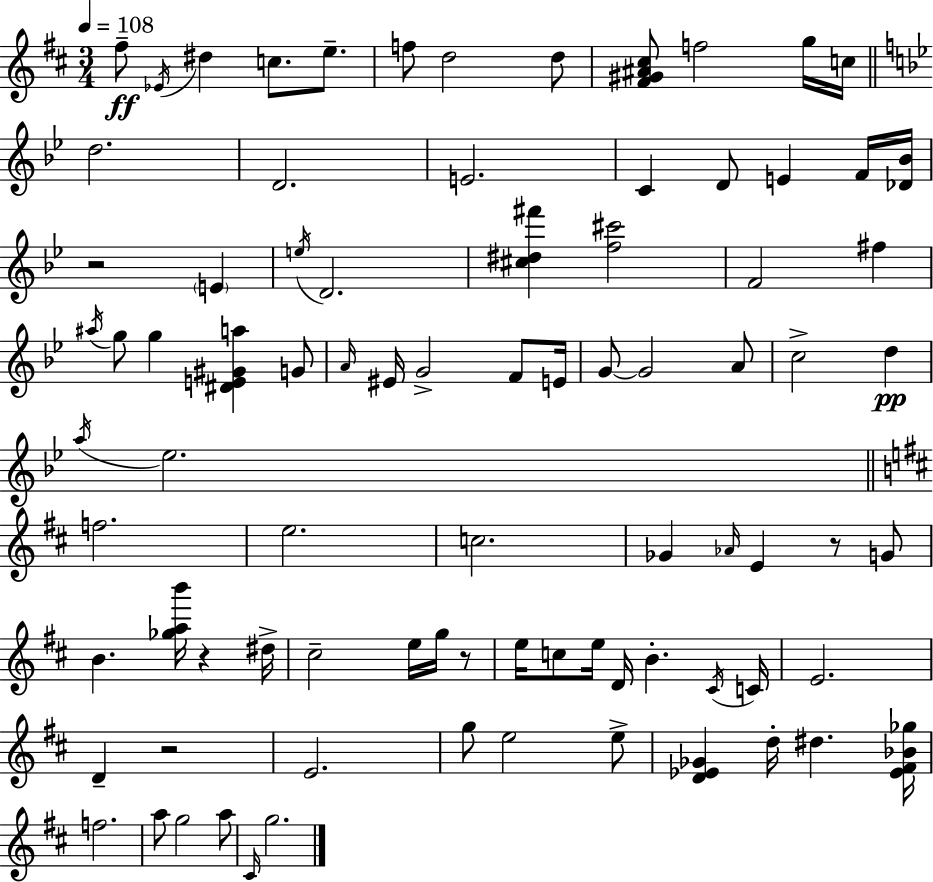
F#5/e {Eb4/s} D#5/q C5/e. E5/e. F5/e D5/h D5/e [F#4,G#4,A#4,C#5]/e F5/h G5/s C5/s D5/h. D4/h. E4/h. C4/q D4/e E4/q F4/s [Db4,Bb4]/s R/h E4/q {E5/s} D4/h. [C#5,D#5,F#6]/q [F5,C#6]/h F4/h F#5/q {A#5/s} G5/e G5/q [D#4,E4,G#4,A5]/q G4/e {A4/s} E#4/s G4/h F4/e E4/s G4/e G4/h A4/e C5/h D5/q {A5/s} Eb5/h. F5/h. E5/h. C5/h. Gb4/q {Ab4/s} E4/q R/e G4/e B4/q. [Gb5,A5,B6]/s R/q D#5/s C#5/h E5/s G5/s R/e E5/s C5/e E5/s D4/s B4/q. {C#4/s} C4/s E4/h. D4/q R/h E4/h. G5/e E5/h E5/e [D4,Eb4,Gb4]/q D5/s D#5/q. [Eb4,F#4,Bb4,Gb5]/s F5/h. A5/e G5/h A5/e {C#4/s} G5/h.